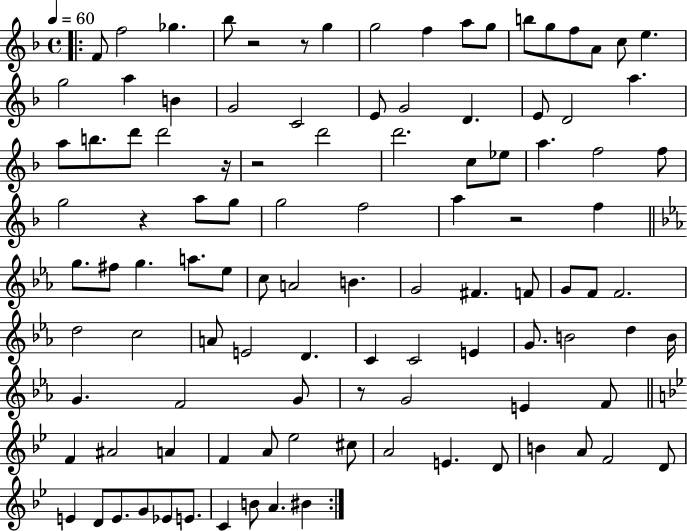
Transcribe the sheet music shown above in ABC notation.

X:1
T:
M:C
L:1/8
Q:1/4=60
K:F
|: F f4 _g3 | b z4 z g2 | g4 f2 a g | =b g f A c e3 |
g4 a2 =B2 | G4 C4 | E G4 D3 | E D4 a3 |
a =b3/2 d' d'4 z/2 | z4 d'4 | d'6 c _e | a3 f4 f |
g4 z2 a g | g4 f4 | a2 z4 f2 ||
K:Eb
g3/2 ^f g3 =a3/2 e | c =A4 =B3 | G4 ^F3 =F | G F F6 |
d4 c4 | =A =E4 D3 | C2 C4 =E2 | G3/2 =B4 d2 =B/2 |
G3 F4 G | z G4 =E2 F ||
K:Bb
F2 ^A4 =A2 | F2 A e4 ^c | A4 =E3 D | =B2 A F4 D |
=E2 D =E3/2 G _E =E3/2 | C2 =B A3 ^B2 :|